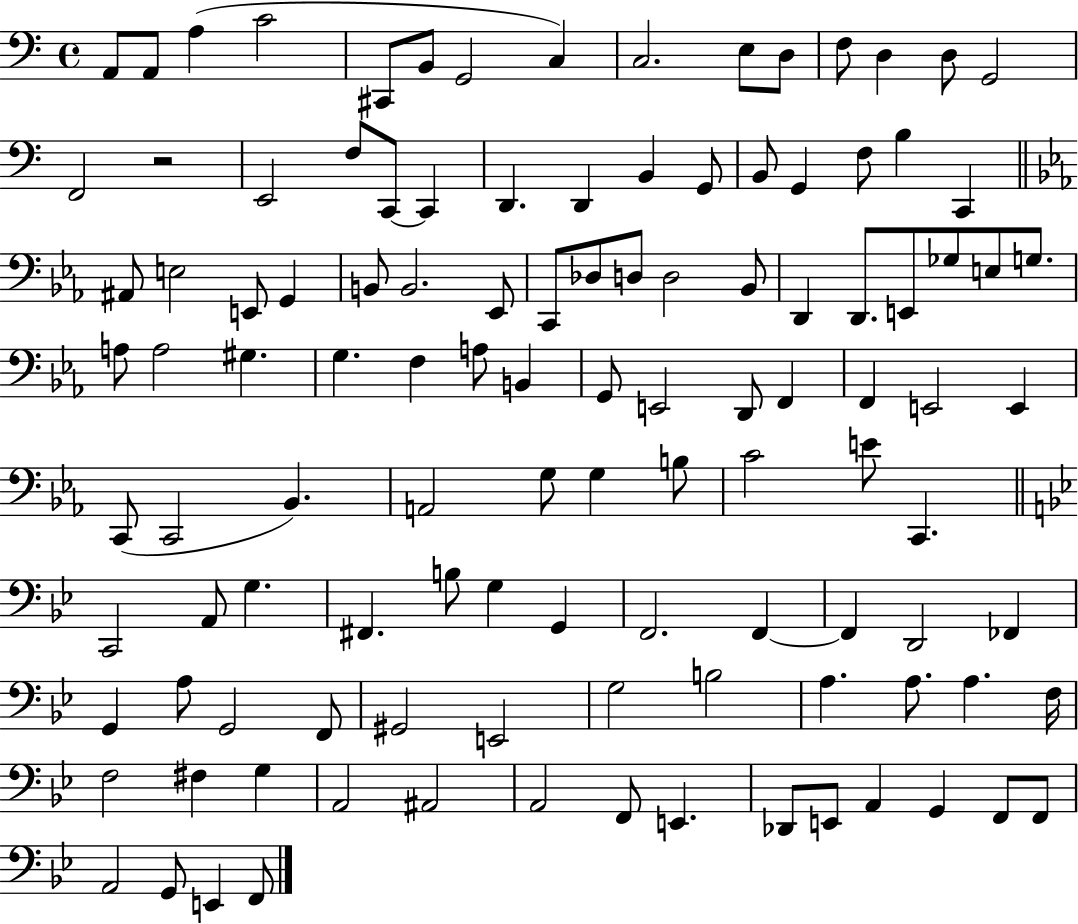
X:1
T:
M:C
L:1/8
K:C clef=bass
A,, A,, (A,2 C4 | ^C,, B,, G,,4 =C,2) | C,6 E, D, | F, D,2 D, G,,4 |
F,,4 z4 | E,,4 F, C,,- C,,2 | D,,3 D,,2 B,,2 G,, | B,, G,,2 F, B,2 C,,2 ||
K:Eb clef=bass
^A,, =E,4 =E,, G,,2 | =B,, =B,,6 E,, | C,, _D, =D, =D,4 B,, | D,,2 D,,3/2 =E,, _G, =E, =G,3/2 |
=A, =A,4 ^G,3 | G,3 F,2 =A, =B,,2 | G,, =E,,4 D,, F,,2 | F,,2 =E,,4 =E,,2 |
(C,, C,,4 B,,3) | =A,,4 G, G,2 =B, | C4 =E C,,3 ||
K:Bb clef=bass
C,,4 A,, G,3 | ^F,,3 =B, G,2 G,,2 | F,,6 F,,2- | F,,2 D,,4 _F,,2 |
G,,2 A, G,,4 F,, | ^G,,4 =E,,4 | G,4 =B,4 | A,3 A,3/2 A,3 F,/2 |
F,4 ^F,2 G,2 | A,,4 ^A,,4 | A,,4 F,, =E,,3 | _D,, =E,, A,,2 G,,2 F,, F,, |
A,,4 G,, =E,,2 F,, |]